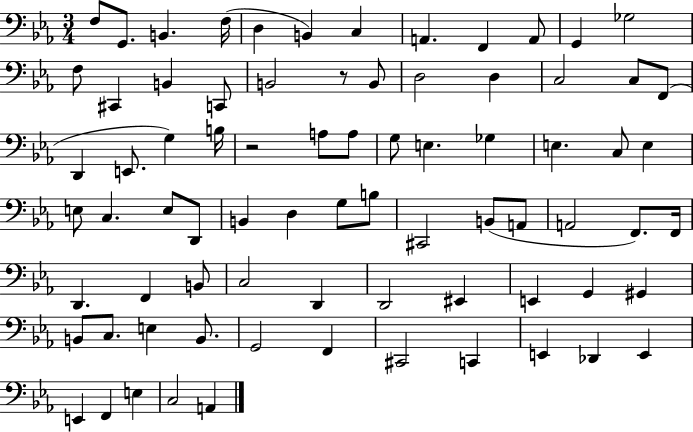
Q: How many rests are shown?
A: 2